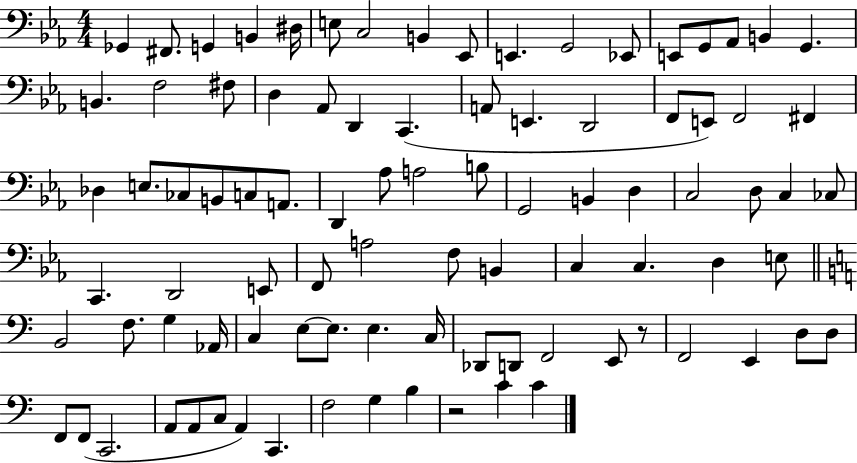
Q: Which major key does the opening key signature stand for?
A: Eb major